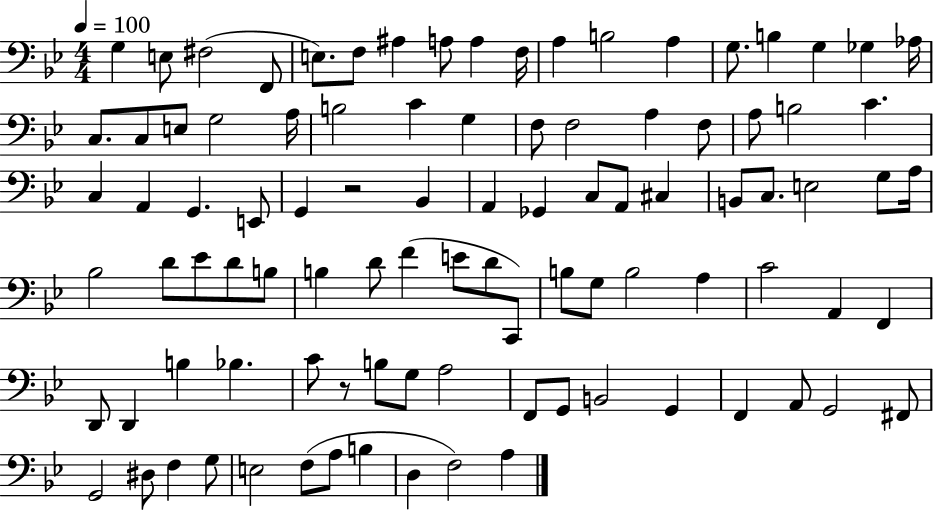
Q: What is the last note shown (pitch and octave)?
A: A3